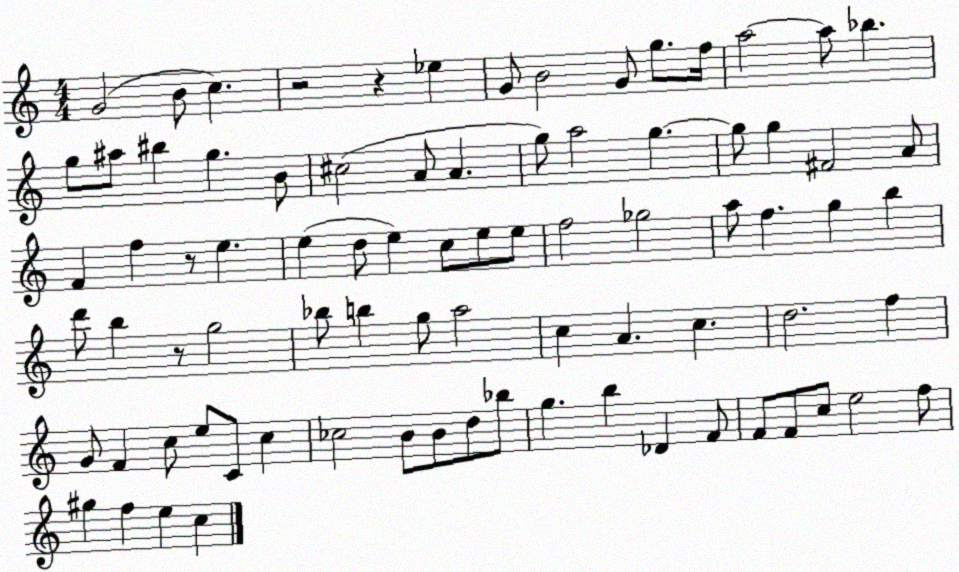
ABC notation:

X:1
T:
M:4/4
L:1/8
K:C
(G4 B c3) | z4 z2 _e2 | G B4 G g3/2 f/2 | a4- a _b3 |
g ^a ^b2 g3 =B | (^c4 A A3 | g) a4 g3- | g g2 ^F4 A |
F2 f2 z e3 | (e2 d e2) c e e | f4 _g4 | a f3 g2 b2 |
d' b2 z g4 | _b =b2 g a4 | c2 A3 c3 | d6 f2 |
G F2 c e C c2 | _c4 B B d _b | g3 b2 _D2 F | F F c e4 f |
^g2 f2 e2 c2 |]